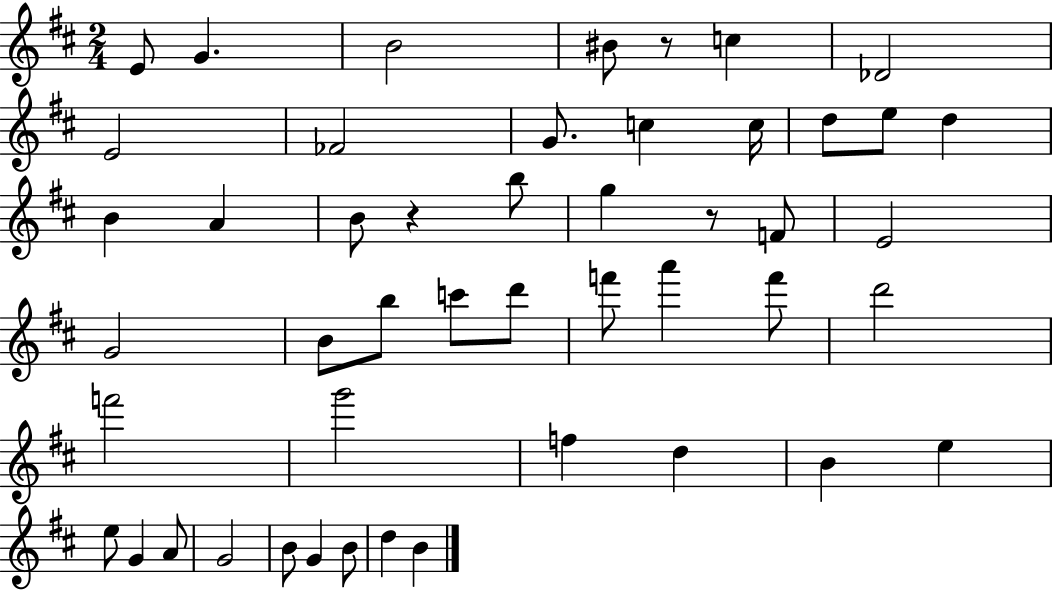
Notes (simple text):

E4/e G4/q. B4/h B#4/e R/e C5/q Db4/h E4/h Fb4/h G4/e. C5/q C5/s D5/e E5/e D5/q B4/q A4/q B4/e R/q B5/e G5/q R/e F4/e E4/h G4/h B4/e B5/e C6/e D6/e F6/e A6/q F6/e D6/h F6/h G6/h F5/q D5/q B4/q E5/q E5/e G4/q A4/e G4/h B4/e G4/q B4/e D5/q B4/q